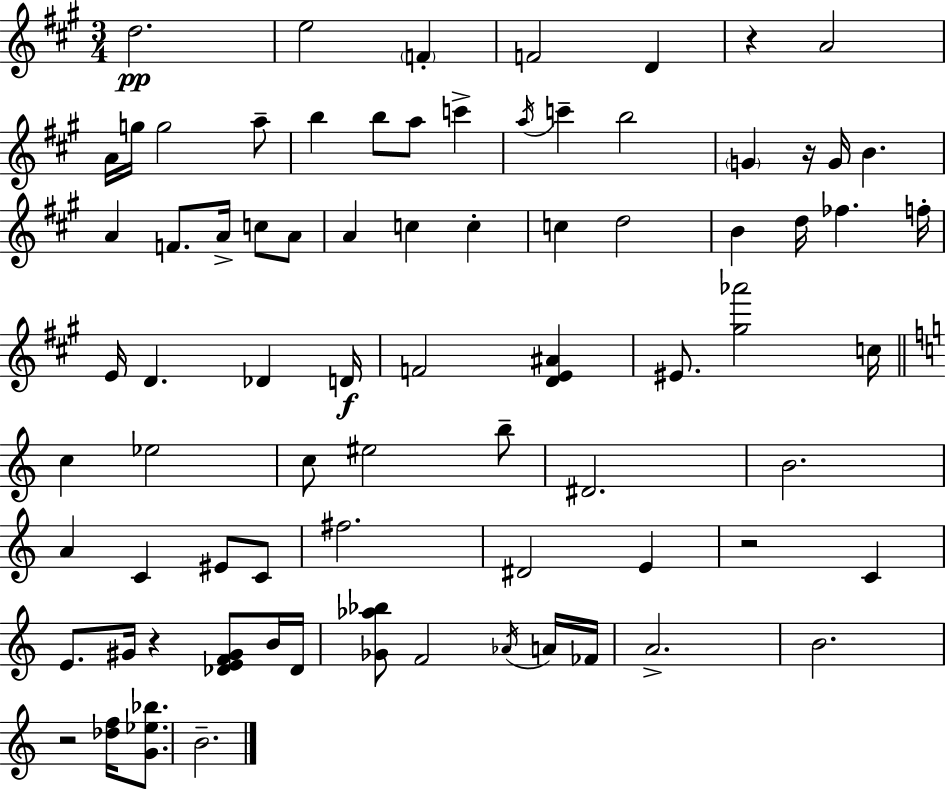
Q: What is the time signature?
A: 3/4